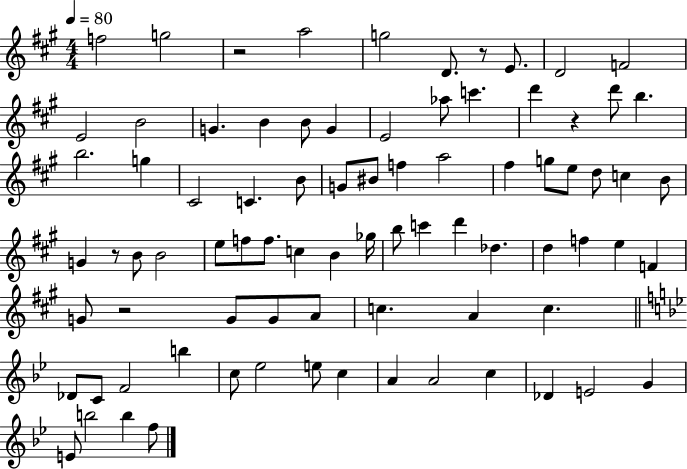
F5/h G5/h R/h A5/h G5/h D4/e. R/e E4/e. D4/h F4/h E4/h B4/h G4/q. B4/q B4/e G4/q E4/h Ab5/e C6/q. D6/q R/q D6/e B5/q. B5/h. G5/q C#4/h C4/q. B4/e G4/e B#4/e F5/q A5/h F#5/q G5/e E5/e D5/e C5/q B4/e G4/q R/e B4/e B4/h E5/e F5/e F5/e. C5/q B4/q Gb5/s B5/e C6/q D6/q Db5/q. D5/q F5/q E5/q F4/q G4/e R/h G4/e G4/e A4/e C5/q. A4/q C5/q. Db4/e C4/e F4/h B5/q C5/e Eb5/h E5/e C5/q A4/q A4/h C5/q Db4/q E4/h G4/q E4/e B5/h B5/q F5/e